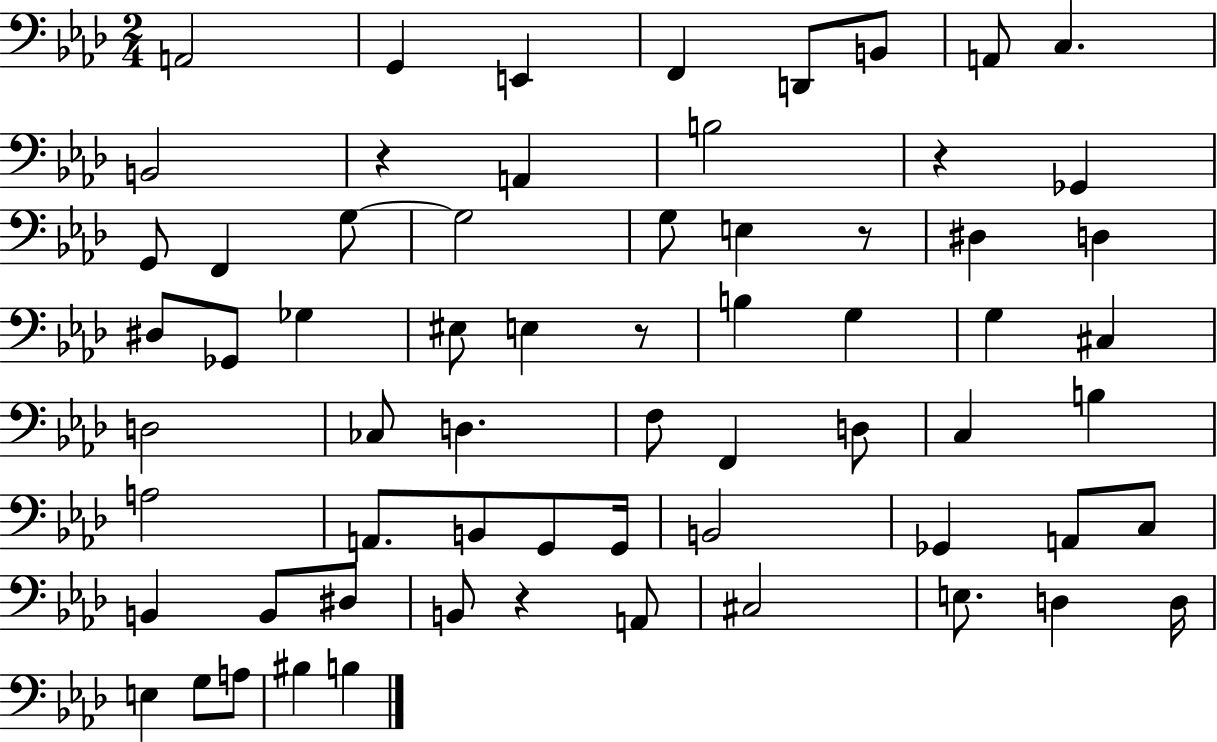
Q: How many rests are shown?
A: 5